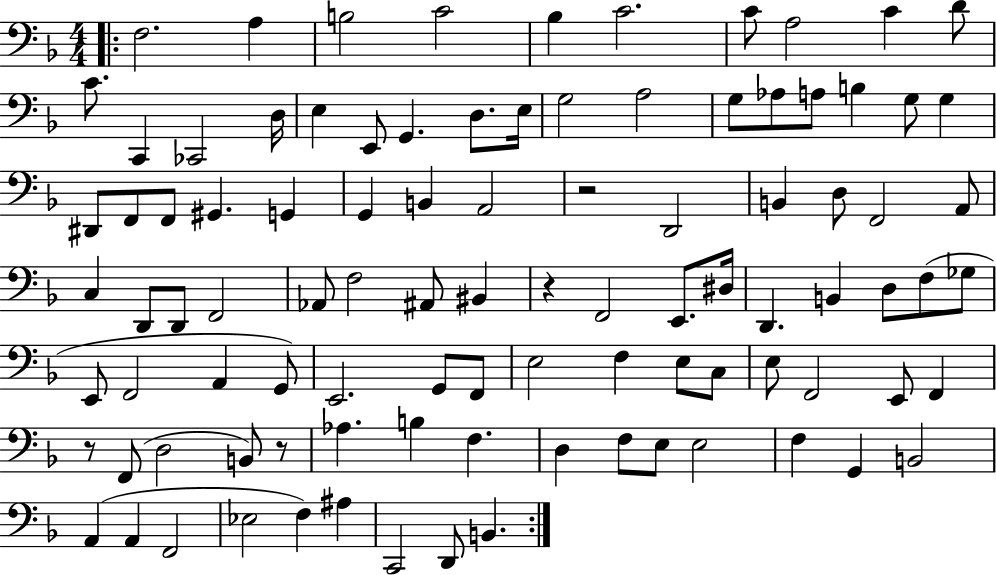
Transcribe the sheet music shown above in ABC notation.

X:1
T:
M:4/4
L:1/8
K:F clef=bass
|: F,6 A,2 | =B,4 C4 | B,2 C6 | C A,4 C2 D |
C3/2 C,,2 _C,,4 D,/2 | E,2 E,, G,,3 D,3/2 E,/2 | G,4 A,4 | G, _A, =A, =B,2 G, G,2 |
^D,, F,, F,, ^G,,3 =G,,2 | G,,2 =B,,2 A,,4 | z4 D,,4 | =B,,2 D, F,,4 A,, |
C,2 D,, D,, F,,4 | _A,, F,4 ^A,, ^B,,2 | z2 F,,4 E,,3/2 ^D,/2 | D,,3 =B,,2 D, (F, _G, |
E,, F,,4 A,,2 G,,) | E,,6 G,, F,, | E,4 F,2 E, C, | E, F,,4 E,, F,,2 |
z (F,, D,4 =B,,) z | _A,3 =B,2 F,3 | D,2 F, E, E,4 | F,2 G,,2 =B,,4 |
(A,,2 A,,2 F,,4 | _E,4 F,2) ^A,2 | C,,4 D,, =B,,3 :|